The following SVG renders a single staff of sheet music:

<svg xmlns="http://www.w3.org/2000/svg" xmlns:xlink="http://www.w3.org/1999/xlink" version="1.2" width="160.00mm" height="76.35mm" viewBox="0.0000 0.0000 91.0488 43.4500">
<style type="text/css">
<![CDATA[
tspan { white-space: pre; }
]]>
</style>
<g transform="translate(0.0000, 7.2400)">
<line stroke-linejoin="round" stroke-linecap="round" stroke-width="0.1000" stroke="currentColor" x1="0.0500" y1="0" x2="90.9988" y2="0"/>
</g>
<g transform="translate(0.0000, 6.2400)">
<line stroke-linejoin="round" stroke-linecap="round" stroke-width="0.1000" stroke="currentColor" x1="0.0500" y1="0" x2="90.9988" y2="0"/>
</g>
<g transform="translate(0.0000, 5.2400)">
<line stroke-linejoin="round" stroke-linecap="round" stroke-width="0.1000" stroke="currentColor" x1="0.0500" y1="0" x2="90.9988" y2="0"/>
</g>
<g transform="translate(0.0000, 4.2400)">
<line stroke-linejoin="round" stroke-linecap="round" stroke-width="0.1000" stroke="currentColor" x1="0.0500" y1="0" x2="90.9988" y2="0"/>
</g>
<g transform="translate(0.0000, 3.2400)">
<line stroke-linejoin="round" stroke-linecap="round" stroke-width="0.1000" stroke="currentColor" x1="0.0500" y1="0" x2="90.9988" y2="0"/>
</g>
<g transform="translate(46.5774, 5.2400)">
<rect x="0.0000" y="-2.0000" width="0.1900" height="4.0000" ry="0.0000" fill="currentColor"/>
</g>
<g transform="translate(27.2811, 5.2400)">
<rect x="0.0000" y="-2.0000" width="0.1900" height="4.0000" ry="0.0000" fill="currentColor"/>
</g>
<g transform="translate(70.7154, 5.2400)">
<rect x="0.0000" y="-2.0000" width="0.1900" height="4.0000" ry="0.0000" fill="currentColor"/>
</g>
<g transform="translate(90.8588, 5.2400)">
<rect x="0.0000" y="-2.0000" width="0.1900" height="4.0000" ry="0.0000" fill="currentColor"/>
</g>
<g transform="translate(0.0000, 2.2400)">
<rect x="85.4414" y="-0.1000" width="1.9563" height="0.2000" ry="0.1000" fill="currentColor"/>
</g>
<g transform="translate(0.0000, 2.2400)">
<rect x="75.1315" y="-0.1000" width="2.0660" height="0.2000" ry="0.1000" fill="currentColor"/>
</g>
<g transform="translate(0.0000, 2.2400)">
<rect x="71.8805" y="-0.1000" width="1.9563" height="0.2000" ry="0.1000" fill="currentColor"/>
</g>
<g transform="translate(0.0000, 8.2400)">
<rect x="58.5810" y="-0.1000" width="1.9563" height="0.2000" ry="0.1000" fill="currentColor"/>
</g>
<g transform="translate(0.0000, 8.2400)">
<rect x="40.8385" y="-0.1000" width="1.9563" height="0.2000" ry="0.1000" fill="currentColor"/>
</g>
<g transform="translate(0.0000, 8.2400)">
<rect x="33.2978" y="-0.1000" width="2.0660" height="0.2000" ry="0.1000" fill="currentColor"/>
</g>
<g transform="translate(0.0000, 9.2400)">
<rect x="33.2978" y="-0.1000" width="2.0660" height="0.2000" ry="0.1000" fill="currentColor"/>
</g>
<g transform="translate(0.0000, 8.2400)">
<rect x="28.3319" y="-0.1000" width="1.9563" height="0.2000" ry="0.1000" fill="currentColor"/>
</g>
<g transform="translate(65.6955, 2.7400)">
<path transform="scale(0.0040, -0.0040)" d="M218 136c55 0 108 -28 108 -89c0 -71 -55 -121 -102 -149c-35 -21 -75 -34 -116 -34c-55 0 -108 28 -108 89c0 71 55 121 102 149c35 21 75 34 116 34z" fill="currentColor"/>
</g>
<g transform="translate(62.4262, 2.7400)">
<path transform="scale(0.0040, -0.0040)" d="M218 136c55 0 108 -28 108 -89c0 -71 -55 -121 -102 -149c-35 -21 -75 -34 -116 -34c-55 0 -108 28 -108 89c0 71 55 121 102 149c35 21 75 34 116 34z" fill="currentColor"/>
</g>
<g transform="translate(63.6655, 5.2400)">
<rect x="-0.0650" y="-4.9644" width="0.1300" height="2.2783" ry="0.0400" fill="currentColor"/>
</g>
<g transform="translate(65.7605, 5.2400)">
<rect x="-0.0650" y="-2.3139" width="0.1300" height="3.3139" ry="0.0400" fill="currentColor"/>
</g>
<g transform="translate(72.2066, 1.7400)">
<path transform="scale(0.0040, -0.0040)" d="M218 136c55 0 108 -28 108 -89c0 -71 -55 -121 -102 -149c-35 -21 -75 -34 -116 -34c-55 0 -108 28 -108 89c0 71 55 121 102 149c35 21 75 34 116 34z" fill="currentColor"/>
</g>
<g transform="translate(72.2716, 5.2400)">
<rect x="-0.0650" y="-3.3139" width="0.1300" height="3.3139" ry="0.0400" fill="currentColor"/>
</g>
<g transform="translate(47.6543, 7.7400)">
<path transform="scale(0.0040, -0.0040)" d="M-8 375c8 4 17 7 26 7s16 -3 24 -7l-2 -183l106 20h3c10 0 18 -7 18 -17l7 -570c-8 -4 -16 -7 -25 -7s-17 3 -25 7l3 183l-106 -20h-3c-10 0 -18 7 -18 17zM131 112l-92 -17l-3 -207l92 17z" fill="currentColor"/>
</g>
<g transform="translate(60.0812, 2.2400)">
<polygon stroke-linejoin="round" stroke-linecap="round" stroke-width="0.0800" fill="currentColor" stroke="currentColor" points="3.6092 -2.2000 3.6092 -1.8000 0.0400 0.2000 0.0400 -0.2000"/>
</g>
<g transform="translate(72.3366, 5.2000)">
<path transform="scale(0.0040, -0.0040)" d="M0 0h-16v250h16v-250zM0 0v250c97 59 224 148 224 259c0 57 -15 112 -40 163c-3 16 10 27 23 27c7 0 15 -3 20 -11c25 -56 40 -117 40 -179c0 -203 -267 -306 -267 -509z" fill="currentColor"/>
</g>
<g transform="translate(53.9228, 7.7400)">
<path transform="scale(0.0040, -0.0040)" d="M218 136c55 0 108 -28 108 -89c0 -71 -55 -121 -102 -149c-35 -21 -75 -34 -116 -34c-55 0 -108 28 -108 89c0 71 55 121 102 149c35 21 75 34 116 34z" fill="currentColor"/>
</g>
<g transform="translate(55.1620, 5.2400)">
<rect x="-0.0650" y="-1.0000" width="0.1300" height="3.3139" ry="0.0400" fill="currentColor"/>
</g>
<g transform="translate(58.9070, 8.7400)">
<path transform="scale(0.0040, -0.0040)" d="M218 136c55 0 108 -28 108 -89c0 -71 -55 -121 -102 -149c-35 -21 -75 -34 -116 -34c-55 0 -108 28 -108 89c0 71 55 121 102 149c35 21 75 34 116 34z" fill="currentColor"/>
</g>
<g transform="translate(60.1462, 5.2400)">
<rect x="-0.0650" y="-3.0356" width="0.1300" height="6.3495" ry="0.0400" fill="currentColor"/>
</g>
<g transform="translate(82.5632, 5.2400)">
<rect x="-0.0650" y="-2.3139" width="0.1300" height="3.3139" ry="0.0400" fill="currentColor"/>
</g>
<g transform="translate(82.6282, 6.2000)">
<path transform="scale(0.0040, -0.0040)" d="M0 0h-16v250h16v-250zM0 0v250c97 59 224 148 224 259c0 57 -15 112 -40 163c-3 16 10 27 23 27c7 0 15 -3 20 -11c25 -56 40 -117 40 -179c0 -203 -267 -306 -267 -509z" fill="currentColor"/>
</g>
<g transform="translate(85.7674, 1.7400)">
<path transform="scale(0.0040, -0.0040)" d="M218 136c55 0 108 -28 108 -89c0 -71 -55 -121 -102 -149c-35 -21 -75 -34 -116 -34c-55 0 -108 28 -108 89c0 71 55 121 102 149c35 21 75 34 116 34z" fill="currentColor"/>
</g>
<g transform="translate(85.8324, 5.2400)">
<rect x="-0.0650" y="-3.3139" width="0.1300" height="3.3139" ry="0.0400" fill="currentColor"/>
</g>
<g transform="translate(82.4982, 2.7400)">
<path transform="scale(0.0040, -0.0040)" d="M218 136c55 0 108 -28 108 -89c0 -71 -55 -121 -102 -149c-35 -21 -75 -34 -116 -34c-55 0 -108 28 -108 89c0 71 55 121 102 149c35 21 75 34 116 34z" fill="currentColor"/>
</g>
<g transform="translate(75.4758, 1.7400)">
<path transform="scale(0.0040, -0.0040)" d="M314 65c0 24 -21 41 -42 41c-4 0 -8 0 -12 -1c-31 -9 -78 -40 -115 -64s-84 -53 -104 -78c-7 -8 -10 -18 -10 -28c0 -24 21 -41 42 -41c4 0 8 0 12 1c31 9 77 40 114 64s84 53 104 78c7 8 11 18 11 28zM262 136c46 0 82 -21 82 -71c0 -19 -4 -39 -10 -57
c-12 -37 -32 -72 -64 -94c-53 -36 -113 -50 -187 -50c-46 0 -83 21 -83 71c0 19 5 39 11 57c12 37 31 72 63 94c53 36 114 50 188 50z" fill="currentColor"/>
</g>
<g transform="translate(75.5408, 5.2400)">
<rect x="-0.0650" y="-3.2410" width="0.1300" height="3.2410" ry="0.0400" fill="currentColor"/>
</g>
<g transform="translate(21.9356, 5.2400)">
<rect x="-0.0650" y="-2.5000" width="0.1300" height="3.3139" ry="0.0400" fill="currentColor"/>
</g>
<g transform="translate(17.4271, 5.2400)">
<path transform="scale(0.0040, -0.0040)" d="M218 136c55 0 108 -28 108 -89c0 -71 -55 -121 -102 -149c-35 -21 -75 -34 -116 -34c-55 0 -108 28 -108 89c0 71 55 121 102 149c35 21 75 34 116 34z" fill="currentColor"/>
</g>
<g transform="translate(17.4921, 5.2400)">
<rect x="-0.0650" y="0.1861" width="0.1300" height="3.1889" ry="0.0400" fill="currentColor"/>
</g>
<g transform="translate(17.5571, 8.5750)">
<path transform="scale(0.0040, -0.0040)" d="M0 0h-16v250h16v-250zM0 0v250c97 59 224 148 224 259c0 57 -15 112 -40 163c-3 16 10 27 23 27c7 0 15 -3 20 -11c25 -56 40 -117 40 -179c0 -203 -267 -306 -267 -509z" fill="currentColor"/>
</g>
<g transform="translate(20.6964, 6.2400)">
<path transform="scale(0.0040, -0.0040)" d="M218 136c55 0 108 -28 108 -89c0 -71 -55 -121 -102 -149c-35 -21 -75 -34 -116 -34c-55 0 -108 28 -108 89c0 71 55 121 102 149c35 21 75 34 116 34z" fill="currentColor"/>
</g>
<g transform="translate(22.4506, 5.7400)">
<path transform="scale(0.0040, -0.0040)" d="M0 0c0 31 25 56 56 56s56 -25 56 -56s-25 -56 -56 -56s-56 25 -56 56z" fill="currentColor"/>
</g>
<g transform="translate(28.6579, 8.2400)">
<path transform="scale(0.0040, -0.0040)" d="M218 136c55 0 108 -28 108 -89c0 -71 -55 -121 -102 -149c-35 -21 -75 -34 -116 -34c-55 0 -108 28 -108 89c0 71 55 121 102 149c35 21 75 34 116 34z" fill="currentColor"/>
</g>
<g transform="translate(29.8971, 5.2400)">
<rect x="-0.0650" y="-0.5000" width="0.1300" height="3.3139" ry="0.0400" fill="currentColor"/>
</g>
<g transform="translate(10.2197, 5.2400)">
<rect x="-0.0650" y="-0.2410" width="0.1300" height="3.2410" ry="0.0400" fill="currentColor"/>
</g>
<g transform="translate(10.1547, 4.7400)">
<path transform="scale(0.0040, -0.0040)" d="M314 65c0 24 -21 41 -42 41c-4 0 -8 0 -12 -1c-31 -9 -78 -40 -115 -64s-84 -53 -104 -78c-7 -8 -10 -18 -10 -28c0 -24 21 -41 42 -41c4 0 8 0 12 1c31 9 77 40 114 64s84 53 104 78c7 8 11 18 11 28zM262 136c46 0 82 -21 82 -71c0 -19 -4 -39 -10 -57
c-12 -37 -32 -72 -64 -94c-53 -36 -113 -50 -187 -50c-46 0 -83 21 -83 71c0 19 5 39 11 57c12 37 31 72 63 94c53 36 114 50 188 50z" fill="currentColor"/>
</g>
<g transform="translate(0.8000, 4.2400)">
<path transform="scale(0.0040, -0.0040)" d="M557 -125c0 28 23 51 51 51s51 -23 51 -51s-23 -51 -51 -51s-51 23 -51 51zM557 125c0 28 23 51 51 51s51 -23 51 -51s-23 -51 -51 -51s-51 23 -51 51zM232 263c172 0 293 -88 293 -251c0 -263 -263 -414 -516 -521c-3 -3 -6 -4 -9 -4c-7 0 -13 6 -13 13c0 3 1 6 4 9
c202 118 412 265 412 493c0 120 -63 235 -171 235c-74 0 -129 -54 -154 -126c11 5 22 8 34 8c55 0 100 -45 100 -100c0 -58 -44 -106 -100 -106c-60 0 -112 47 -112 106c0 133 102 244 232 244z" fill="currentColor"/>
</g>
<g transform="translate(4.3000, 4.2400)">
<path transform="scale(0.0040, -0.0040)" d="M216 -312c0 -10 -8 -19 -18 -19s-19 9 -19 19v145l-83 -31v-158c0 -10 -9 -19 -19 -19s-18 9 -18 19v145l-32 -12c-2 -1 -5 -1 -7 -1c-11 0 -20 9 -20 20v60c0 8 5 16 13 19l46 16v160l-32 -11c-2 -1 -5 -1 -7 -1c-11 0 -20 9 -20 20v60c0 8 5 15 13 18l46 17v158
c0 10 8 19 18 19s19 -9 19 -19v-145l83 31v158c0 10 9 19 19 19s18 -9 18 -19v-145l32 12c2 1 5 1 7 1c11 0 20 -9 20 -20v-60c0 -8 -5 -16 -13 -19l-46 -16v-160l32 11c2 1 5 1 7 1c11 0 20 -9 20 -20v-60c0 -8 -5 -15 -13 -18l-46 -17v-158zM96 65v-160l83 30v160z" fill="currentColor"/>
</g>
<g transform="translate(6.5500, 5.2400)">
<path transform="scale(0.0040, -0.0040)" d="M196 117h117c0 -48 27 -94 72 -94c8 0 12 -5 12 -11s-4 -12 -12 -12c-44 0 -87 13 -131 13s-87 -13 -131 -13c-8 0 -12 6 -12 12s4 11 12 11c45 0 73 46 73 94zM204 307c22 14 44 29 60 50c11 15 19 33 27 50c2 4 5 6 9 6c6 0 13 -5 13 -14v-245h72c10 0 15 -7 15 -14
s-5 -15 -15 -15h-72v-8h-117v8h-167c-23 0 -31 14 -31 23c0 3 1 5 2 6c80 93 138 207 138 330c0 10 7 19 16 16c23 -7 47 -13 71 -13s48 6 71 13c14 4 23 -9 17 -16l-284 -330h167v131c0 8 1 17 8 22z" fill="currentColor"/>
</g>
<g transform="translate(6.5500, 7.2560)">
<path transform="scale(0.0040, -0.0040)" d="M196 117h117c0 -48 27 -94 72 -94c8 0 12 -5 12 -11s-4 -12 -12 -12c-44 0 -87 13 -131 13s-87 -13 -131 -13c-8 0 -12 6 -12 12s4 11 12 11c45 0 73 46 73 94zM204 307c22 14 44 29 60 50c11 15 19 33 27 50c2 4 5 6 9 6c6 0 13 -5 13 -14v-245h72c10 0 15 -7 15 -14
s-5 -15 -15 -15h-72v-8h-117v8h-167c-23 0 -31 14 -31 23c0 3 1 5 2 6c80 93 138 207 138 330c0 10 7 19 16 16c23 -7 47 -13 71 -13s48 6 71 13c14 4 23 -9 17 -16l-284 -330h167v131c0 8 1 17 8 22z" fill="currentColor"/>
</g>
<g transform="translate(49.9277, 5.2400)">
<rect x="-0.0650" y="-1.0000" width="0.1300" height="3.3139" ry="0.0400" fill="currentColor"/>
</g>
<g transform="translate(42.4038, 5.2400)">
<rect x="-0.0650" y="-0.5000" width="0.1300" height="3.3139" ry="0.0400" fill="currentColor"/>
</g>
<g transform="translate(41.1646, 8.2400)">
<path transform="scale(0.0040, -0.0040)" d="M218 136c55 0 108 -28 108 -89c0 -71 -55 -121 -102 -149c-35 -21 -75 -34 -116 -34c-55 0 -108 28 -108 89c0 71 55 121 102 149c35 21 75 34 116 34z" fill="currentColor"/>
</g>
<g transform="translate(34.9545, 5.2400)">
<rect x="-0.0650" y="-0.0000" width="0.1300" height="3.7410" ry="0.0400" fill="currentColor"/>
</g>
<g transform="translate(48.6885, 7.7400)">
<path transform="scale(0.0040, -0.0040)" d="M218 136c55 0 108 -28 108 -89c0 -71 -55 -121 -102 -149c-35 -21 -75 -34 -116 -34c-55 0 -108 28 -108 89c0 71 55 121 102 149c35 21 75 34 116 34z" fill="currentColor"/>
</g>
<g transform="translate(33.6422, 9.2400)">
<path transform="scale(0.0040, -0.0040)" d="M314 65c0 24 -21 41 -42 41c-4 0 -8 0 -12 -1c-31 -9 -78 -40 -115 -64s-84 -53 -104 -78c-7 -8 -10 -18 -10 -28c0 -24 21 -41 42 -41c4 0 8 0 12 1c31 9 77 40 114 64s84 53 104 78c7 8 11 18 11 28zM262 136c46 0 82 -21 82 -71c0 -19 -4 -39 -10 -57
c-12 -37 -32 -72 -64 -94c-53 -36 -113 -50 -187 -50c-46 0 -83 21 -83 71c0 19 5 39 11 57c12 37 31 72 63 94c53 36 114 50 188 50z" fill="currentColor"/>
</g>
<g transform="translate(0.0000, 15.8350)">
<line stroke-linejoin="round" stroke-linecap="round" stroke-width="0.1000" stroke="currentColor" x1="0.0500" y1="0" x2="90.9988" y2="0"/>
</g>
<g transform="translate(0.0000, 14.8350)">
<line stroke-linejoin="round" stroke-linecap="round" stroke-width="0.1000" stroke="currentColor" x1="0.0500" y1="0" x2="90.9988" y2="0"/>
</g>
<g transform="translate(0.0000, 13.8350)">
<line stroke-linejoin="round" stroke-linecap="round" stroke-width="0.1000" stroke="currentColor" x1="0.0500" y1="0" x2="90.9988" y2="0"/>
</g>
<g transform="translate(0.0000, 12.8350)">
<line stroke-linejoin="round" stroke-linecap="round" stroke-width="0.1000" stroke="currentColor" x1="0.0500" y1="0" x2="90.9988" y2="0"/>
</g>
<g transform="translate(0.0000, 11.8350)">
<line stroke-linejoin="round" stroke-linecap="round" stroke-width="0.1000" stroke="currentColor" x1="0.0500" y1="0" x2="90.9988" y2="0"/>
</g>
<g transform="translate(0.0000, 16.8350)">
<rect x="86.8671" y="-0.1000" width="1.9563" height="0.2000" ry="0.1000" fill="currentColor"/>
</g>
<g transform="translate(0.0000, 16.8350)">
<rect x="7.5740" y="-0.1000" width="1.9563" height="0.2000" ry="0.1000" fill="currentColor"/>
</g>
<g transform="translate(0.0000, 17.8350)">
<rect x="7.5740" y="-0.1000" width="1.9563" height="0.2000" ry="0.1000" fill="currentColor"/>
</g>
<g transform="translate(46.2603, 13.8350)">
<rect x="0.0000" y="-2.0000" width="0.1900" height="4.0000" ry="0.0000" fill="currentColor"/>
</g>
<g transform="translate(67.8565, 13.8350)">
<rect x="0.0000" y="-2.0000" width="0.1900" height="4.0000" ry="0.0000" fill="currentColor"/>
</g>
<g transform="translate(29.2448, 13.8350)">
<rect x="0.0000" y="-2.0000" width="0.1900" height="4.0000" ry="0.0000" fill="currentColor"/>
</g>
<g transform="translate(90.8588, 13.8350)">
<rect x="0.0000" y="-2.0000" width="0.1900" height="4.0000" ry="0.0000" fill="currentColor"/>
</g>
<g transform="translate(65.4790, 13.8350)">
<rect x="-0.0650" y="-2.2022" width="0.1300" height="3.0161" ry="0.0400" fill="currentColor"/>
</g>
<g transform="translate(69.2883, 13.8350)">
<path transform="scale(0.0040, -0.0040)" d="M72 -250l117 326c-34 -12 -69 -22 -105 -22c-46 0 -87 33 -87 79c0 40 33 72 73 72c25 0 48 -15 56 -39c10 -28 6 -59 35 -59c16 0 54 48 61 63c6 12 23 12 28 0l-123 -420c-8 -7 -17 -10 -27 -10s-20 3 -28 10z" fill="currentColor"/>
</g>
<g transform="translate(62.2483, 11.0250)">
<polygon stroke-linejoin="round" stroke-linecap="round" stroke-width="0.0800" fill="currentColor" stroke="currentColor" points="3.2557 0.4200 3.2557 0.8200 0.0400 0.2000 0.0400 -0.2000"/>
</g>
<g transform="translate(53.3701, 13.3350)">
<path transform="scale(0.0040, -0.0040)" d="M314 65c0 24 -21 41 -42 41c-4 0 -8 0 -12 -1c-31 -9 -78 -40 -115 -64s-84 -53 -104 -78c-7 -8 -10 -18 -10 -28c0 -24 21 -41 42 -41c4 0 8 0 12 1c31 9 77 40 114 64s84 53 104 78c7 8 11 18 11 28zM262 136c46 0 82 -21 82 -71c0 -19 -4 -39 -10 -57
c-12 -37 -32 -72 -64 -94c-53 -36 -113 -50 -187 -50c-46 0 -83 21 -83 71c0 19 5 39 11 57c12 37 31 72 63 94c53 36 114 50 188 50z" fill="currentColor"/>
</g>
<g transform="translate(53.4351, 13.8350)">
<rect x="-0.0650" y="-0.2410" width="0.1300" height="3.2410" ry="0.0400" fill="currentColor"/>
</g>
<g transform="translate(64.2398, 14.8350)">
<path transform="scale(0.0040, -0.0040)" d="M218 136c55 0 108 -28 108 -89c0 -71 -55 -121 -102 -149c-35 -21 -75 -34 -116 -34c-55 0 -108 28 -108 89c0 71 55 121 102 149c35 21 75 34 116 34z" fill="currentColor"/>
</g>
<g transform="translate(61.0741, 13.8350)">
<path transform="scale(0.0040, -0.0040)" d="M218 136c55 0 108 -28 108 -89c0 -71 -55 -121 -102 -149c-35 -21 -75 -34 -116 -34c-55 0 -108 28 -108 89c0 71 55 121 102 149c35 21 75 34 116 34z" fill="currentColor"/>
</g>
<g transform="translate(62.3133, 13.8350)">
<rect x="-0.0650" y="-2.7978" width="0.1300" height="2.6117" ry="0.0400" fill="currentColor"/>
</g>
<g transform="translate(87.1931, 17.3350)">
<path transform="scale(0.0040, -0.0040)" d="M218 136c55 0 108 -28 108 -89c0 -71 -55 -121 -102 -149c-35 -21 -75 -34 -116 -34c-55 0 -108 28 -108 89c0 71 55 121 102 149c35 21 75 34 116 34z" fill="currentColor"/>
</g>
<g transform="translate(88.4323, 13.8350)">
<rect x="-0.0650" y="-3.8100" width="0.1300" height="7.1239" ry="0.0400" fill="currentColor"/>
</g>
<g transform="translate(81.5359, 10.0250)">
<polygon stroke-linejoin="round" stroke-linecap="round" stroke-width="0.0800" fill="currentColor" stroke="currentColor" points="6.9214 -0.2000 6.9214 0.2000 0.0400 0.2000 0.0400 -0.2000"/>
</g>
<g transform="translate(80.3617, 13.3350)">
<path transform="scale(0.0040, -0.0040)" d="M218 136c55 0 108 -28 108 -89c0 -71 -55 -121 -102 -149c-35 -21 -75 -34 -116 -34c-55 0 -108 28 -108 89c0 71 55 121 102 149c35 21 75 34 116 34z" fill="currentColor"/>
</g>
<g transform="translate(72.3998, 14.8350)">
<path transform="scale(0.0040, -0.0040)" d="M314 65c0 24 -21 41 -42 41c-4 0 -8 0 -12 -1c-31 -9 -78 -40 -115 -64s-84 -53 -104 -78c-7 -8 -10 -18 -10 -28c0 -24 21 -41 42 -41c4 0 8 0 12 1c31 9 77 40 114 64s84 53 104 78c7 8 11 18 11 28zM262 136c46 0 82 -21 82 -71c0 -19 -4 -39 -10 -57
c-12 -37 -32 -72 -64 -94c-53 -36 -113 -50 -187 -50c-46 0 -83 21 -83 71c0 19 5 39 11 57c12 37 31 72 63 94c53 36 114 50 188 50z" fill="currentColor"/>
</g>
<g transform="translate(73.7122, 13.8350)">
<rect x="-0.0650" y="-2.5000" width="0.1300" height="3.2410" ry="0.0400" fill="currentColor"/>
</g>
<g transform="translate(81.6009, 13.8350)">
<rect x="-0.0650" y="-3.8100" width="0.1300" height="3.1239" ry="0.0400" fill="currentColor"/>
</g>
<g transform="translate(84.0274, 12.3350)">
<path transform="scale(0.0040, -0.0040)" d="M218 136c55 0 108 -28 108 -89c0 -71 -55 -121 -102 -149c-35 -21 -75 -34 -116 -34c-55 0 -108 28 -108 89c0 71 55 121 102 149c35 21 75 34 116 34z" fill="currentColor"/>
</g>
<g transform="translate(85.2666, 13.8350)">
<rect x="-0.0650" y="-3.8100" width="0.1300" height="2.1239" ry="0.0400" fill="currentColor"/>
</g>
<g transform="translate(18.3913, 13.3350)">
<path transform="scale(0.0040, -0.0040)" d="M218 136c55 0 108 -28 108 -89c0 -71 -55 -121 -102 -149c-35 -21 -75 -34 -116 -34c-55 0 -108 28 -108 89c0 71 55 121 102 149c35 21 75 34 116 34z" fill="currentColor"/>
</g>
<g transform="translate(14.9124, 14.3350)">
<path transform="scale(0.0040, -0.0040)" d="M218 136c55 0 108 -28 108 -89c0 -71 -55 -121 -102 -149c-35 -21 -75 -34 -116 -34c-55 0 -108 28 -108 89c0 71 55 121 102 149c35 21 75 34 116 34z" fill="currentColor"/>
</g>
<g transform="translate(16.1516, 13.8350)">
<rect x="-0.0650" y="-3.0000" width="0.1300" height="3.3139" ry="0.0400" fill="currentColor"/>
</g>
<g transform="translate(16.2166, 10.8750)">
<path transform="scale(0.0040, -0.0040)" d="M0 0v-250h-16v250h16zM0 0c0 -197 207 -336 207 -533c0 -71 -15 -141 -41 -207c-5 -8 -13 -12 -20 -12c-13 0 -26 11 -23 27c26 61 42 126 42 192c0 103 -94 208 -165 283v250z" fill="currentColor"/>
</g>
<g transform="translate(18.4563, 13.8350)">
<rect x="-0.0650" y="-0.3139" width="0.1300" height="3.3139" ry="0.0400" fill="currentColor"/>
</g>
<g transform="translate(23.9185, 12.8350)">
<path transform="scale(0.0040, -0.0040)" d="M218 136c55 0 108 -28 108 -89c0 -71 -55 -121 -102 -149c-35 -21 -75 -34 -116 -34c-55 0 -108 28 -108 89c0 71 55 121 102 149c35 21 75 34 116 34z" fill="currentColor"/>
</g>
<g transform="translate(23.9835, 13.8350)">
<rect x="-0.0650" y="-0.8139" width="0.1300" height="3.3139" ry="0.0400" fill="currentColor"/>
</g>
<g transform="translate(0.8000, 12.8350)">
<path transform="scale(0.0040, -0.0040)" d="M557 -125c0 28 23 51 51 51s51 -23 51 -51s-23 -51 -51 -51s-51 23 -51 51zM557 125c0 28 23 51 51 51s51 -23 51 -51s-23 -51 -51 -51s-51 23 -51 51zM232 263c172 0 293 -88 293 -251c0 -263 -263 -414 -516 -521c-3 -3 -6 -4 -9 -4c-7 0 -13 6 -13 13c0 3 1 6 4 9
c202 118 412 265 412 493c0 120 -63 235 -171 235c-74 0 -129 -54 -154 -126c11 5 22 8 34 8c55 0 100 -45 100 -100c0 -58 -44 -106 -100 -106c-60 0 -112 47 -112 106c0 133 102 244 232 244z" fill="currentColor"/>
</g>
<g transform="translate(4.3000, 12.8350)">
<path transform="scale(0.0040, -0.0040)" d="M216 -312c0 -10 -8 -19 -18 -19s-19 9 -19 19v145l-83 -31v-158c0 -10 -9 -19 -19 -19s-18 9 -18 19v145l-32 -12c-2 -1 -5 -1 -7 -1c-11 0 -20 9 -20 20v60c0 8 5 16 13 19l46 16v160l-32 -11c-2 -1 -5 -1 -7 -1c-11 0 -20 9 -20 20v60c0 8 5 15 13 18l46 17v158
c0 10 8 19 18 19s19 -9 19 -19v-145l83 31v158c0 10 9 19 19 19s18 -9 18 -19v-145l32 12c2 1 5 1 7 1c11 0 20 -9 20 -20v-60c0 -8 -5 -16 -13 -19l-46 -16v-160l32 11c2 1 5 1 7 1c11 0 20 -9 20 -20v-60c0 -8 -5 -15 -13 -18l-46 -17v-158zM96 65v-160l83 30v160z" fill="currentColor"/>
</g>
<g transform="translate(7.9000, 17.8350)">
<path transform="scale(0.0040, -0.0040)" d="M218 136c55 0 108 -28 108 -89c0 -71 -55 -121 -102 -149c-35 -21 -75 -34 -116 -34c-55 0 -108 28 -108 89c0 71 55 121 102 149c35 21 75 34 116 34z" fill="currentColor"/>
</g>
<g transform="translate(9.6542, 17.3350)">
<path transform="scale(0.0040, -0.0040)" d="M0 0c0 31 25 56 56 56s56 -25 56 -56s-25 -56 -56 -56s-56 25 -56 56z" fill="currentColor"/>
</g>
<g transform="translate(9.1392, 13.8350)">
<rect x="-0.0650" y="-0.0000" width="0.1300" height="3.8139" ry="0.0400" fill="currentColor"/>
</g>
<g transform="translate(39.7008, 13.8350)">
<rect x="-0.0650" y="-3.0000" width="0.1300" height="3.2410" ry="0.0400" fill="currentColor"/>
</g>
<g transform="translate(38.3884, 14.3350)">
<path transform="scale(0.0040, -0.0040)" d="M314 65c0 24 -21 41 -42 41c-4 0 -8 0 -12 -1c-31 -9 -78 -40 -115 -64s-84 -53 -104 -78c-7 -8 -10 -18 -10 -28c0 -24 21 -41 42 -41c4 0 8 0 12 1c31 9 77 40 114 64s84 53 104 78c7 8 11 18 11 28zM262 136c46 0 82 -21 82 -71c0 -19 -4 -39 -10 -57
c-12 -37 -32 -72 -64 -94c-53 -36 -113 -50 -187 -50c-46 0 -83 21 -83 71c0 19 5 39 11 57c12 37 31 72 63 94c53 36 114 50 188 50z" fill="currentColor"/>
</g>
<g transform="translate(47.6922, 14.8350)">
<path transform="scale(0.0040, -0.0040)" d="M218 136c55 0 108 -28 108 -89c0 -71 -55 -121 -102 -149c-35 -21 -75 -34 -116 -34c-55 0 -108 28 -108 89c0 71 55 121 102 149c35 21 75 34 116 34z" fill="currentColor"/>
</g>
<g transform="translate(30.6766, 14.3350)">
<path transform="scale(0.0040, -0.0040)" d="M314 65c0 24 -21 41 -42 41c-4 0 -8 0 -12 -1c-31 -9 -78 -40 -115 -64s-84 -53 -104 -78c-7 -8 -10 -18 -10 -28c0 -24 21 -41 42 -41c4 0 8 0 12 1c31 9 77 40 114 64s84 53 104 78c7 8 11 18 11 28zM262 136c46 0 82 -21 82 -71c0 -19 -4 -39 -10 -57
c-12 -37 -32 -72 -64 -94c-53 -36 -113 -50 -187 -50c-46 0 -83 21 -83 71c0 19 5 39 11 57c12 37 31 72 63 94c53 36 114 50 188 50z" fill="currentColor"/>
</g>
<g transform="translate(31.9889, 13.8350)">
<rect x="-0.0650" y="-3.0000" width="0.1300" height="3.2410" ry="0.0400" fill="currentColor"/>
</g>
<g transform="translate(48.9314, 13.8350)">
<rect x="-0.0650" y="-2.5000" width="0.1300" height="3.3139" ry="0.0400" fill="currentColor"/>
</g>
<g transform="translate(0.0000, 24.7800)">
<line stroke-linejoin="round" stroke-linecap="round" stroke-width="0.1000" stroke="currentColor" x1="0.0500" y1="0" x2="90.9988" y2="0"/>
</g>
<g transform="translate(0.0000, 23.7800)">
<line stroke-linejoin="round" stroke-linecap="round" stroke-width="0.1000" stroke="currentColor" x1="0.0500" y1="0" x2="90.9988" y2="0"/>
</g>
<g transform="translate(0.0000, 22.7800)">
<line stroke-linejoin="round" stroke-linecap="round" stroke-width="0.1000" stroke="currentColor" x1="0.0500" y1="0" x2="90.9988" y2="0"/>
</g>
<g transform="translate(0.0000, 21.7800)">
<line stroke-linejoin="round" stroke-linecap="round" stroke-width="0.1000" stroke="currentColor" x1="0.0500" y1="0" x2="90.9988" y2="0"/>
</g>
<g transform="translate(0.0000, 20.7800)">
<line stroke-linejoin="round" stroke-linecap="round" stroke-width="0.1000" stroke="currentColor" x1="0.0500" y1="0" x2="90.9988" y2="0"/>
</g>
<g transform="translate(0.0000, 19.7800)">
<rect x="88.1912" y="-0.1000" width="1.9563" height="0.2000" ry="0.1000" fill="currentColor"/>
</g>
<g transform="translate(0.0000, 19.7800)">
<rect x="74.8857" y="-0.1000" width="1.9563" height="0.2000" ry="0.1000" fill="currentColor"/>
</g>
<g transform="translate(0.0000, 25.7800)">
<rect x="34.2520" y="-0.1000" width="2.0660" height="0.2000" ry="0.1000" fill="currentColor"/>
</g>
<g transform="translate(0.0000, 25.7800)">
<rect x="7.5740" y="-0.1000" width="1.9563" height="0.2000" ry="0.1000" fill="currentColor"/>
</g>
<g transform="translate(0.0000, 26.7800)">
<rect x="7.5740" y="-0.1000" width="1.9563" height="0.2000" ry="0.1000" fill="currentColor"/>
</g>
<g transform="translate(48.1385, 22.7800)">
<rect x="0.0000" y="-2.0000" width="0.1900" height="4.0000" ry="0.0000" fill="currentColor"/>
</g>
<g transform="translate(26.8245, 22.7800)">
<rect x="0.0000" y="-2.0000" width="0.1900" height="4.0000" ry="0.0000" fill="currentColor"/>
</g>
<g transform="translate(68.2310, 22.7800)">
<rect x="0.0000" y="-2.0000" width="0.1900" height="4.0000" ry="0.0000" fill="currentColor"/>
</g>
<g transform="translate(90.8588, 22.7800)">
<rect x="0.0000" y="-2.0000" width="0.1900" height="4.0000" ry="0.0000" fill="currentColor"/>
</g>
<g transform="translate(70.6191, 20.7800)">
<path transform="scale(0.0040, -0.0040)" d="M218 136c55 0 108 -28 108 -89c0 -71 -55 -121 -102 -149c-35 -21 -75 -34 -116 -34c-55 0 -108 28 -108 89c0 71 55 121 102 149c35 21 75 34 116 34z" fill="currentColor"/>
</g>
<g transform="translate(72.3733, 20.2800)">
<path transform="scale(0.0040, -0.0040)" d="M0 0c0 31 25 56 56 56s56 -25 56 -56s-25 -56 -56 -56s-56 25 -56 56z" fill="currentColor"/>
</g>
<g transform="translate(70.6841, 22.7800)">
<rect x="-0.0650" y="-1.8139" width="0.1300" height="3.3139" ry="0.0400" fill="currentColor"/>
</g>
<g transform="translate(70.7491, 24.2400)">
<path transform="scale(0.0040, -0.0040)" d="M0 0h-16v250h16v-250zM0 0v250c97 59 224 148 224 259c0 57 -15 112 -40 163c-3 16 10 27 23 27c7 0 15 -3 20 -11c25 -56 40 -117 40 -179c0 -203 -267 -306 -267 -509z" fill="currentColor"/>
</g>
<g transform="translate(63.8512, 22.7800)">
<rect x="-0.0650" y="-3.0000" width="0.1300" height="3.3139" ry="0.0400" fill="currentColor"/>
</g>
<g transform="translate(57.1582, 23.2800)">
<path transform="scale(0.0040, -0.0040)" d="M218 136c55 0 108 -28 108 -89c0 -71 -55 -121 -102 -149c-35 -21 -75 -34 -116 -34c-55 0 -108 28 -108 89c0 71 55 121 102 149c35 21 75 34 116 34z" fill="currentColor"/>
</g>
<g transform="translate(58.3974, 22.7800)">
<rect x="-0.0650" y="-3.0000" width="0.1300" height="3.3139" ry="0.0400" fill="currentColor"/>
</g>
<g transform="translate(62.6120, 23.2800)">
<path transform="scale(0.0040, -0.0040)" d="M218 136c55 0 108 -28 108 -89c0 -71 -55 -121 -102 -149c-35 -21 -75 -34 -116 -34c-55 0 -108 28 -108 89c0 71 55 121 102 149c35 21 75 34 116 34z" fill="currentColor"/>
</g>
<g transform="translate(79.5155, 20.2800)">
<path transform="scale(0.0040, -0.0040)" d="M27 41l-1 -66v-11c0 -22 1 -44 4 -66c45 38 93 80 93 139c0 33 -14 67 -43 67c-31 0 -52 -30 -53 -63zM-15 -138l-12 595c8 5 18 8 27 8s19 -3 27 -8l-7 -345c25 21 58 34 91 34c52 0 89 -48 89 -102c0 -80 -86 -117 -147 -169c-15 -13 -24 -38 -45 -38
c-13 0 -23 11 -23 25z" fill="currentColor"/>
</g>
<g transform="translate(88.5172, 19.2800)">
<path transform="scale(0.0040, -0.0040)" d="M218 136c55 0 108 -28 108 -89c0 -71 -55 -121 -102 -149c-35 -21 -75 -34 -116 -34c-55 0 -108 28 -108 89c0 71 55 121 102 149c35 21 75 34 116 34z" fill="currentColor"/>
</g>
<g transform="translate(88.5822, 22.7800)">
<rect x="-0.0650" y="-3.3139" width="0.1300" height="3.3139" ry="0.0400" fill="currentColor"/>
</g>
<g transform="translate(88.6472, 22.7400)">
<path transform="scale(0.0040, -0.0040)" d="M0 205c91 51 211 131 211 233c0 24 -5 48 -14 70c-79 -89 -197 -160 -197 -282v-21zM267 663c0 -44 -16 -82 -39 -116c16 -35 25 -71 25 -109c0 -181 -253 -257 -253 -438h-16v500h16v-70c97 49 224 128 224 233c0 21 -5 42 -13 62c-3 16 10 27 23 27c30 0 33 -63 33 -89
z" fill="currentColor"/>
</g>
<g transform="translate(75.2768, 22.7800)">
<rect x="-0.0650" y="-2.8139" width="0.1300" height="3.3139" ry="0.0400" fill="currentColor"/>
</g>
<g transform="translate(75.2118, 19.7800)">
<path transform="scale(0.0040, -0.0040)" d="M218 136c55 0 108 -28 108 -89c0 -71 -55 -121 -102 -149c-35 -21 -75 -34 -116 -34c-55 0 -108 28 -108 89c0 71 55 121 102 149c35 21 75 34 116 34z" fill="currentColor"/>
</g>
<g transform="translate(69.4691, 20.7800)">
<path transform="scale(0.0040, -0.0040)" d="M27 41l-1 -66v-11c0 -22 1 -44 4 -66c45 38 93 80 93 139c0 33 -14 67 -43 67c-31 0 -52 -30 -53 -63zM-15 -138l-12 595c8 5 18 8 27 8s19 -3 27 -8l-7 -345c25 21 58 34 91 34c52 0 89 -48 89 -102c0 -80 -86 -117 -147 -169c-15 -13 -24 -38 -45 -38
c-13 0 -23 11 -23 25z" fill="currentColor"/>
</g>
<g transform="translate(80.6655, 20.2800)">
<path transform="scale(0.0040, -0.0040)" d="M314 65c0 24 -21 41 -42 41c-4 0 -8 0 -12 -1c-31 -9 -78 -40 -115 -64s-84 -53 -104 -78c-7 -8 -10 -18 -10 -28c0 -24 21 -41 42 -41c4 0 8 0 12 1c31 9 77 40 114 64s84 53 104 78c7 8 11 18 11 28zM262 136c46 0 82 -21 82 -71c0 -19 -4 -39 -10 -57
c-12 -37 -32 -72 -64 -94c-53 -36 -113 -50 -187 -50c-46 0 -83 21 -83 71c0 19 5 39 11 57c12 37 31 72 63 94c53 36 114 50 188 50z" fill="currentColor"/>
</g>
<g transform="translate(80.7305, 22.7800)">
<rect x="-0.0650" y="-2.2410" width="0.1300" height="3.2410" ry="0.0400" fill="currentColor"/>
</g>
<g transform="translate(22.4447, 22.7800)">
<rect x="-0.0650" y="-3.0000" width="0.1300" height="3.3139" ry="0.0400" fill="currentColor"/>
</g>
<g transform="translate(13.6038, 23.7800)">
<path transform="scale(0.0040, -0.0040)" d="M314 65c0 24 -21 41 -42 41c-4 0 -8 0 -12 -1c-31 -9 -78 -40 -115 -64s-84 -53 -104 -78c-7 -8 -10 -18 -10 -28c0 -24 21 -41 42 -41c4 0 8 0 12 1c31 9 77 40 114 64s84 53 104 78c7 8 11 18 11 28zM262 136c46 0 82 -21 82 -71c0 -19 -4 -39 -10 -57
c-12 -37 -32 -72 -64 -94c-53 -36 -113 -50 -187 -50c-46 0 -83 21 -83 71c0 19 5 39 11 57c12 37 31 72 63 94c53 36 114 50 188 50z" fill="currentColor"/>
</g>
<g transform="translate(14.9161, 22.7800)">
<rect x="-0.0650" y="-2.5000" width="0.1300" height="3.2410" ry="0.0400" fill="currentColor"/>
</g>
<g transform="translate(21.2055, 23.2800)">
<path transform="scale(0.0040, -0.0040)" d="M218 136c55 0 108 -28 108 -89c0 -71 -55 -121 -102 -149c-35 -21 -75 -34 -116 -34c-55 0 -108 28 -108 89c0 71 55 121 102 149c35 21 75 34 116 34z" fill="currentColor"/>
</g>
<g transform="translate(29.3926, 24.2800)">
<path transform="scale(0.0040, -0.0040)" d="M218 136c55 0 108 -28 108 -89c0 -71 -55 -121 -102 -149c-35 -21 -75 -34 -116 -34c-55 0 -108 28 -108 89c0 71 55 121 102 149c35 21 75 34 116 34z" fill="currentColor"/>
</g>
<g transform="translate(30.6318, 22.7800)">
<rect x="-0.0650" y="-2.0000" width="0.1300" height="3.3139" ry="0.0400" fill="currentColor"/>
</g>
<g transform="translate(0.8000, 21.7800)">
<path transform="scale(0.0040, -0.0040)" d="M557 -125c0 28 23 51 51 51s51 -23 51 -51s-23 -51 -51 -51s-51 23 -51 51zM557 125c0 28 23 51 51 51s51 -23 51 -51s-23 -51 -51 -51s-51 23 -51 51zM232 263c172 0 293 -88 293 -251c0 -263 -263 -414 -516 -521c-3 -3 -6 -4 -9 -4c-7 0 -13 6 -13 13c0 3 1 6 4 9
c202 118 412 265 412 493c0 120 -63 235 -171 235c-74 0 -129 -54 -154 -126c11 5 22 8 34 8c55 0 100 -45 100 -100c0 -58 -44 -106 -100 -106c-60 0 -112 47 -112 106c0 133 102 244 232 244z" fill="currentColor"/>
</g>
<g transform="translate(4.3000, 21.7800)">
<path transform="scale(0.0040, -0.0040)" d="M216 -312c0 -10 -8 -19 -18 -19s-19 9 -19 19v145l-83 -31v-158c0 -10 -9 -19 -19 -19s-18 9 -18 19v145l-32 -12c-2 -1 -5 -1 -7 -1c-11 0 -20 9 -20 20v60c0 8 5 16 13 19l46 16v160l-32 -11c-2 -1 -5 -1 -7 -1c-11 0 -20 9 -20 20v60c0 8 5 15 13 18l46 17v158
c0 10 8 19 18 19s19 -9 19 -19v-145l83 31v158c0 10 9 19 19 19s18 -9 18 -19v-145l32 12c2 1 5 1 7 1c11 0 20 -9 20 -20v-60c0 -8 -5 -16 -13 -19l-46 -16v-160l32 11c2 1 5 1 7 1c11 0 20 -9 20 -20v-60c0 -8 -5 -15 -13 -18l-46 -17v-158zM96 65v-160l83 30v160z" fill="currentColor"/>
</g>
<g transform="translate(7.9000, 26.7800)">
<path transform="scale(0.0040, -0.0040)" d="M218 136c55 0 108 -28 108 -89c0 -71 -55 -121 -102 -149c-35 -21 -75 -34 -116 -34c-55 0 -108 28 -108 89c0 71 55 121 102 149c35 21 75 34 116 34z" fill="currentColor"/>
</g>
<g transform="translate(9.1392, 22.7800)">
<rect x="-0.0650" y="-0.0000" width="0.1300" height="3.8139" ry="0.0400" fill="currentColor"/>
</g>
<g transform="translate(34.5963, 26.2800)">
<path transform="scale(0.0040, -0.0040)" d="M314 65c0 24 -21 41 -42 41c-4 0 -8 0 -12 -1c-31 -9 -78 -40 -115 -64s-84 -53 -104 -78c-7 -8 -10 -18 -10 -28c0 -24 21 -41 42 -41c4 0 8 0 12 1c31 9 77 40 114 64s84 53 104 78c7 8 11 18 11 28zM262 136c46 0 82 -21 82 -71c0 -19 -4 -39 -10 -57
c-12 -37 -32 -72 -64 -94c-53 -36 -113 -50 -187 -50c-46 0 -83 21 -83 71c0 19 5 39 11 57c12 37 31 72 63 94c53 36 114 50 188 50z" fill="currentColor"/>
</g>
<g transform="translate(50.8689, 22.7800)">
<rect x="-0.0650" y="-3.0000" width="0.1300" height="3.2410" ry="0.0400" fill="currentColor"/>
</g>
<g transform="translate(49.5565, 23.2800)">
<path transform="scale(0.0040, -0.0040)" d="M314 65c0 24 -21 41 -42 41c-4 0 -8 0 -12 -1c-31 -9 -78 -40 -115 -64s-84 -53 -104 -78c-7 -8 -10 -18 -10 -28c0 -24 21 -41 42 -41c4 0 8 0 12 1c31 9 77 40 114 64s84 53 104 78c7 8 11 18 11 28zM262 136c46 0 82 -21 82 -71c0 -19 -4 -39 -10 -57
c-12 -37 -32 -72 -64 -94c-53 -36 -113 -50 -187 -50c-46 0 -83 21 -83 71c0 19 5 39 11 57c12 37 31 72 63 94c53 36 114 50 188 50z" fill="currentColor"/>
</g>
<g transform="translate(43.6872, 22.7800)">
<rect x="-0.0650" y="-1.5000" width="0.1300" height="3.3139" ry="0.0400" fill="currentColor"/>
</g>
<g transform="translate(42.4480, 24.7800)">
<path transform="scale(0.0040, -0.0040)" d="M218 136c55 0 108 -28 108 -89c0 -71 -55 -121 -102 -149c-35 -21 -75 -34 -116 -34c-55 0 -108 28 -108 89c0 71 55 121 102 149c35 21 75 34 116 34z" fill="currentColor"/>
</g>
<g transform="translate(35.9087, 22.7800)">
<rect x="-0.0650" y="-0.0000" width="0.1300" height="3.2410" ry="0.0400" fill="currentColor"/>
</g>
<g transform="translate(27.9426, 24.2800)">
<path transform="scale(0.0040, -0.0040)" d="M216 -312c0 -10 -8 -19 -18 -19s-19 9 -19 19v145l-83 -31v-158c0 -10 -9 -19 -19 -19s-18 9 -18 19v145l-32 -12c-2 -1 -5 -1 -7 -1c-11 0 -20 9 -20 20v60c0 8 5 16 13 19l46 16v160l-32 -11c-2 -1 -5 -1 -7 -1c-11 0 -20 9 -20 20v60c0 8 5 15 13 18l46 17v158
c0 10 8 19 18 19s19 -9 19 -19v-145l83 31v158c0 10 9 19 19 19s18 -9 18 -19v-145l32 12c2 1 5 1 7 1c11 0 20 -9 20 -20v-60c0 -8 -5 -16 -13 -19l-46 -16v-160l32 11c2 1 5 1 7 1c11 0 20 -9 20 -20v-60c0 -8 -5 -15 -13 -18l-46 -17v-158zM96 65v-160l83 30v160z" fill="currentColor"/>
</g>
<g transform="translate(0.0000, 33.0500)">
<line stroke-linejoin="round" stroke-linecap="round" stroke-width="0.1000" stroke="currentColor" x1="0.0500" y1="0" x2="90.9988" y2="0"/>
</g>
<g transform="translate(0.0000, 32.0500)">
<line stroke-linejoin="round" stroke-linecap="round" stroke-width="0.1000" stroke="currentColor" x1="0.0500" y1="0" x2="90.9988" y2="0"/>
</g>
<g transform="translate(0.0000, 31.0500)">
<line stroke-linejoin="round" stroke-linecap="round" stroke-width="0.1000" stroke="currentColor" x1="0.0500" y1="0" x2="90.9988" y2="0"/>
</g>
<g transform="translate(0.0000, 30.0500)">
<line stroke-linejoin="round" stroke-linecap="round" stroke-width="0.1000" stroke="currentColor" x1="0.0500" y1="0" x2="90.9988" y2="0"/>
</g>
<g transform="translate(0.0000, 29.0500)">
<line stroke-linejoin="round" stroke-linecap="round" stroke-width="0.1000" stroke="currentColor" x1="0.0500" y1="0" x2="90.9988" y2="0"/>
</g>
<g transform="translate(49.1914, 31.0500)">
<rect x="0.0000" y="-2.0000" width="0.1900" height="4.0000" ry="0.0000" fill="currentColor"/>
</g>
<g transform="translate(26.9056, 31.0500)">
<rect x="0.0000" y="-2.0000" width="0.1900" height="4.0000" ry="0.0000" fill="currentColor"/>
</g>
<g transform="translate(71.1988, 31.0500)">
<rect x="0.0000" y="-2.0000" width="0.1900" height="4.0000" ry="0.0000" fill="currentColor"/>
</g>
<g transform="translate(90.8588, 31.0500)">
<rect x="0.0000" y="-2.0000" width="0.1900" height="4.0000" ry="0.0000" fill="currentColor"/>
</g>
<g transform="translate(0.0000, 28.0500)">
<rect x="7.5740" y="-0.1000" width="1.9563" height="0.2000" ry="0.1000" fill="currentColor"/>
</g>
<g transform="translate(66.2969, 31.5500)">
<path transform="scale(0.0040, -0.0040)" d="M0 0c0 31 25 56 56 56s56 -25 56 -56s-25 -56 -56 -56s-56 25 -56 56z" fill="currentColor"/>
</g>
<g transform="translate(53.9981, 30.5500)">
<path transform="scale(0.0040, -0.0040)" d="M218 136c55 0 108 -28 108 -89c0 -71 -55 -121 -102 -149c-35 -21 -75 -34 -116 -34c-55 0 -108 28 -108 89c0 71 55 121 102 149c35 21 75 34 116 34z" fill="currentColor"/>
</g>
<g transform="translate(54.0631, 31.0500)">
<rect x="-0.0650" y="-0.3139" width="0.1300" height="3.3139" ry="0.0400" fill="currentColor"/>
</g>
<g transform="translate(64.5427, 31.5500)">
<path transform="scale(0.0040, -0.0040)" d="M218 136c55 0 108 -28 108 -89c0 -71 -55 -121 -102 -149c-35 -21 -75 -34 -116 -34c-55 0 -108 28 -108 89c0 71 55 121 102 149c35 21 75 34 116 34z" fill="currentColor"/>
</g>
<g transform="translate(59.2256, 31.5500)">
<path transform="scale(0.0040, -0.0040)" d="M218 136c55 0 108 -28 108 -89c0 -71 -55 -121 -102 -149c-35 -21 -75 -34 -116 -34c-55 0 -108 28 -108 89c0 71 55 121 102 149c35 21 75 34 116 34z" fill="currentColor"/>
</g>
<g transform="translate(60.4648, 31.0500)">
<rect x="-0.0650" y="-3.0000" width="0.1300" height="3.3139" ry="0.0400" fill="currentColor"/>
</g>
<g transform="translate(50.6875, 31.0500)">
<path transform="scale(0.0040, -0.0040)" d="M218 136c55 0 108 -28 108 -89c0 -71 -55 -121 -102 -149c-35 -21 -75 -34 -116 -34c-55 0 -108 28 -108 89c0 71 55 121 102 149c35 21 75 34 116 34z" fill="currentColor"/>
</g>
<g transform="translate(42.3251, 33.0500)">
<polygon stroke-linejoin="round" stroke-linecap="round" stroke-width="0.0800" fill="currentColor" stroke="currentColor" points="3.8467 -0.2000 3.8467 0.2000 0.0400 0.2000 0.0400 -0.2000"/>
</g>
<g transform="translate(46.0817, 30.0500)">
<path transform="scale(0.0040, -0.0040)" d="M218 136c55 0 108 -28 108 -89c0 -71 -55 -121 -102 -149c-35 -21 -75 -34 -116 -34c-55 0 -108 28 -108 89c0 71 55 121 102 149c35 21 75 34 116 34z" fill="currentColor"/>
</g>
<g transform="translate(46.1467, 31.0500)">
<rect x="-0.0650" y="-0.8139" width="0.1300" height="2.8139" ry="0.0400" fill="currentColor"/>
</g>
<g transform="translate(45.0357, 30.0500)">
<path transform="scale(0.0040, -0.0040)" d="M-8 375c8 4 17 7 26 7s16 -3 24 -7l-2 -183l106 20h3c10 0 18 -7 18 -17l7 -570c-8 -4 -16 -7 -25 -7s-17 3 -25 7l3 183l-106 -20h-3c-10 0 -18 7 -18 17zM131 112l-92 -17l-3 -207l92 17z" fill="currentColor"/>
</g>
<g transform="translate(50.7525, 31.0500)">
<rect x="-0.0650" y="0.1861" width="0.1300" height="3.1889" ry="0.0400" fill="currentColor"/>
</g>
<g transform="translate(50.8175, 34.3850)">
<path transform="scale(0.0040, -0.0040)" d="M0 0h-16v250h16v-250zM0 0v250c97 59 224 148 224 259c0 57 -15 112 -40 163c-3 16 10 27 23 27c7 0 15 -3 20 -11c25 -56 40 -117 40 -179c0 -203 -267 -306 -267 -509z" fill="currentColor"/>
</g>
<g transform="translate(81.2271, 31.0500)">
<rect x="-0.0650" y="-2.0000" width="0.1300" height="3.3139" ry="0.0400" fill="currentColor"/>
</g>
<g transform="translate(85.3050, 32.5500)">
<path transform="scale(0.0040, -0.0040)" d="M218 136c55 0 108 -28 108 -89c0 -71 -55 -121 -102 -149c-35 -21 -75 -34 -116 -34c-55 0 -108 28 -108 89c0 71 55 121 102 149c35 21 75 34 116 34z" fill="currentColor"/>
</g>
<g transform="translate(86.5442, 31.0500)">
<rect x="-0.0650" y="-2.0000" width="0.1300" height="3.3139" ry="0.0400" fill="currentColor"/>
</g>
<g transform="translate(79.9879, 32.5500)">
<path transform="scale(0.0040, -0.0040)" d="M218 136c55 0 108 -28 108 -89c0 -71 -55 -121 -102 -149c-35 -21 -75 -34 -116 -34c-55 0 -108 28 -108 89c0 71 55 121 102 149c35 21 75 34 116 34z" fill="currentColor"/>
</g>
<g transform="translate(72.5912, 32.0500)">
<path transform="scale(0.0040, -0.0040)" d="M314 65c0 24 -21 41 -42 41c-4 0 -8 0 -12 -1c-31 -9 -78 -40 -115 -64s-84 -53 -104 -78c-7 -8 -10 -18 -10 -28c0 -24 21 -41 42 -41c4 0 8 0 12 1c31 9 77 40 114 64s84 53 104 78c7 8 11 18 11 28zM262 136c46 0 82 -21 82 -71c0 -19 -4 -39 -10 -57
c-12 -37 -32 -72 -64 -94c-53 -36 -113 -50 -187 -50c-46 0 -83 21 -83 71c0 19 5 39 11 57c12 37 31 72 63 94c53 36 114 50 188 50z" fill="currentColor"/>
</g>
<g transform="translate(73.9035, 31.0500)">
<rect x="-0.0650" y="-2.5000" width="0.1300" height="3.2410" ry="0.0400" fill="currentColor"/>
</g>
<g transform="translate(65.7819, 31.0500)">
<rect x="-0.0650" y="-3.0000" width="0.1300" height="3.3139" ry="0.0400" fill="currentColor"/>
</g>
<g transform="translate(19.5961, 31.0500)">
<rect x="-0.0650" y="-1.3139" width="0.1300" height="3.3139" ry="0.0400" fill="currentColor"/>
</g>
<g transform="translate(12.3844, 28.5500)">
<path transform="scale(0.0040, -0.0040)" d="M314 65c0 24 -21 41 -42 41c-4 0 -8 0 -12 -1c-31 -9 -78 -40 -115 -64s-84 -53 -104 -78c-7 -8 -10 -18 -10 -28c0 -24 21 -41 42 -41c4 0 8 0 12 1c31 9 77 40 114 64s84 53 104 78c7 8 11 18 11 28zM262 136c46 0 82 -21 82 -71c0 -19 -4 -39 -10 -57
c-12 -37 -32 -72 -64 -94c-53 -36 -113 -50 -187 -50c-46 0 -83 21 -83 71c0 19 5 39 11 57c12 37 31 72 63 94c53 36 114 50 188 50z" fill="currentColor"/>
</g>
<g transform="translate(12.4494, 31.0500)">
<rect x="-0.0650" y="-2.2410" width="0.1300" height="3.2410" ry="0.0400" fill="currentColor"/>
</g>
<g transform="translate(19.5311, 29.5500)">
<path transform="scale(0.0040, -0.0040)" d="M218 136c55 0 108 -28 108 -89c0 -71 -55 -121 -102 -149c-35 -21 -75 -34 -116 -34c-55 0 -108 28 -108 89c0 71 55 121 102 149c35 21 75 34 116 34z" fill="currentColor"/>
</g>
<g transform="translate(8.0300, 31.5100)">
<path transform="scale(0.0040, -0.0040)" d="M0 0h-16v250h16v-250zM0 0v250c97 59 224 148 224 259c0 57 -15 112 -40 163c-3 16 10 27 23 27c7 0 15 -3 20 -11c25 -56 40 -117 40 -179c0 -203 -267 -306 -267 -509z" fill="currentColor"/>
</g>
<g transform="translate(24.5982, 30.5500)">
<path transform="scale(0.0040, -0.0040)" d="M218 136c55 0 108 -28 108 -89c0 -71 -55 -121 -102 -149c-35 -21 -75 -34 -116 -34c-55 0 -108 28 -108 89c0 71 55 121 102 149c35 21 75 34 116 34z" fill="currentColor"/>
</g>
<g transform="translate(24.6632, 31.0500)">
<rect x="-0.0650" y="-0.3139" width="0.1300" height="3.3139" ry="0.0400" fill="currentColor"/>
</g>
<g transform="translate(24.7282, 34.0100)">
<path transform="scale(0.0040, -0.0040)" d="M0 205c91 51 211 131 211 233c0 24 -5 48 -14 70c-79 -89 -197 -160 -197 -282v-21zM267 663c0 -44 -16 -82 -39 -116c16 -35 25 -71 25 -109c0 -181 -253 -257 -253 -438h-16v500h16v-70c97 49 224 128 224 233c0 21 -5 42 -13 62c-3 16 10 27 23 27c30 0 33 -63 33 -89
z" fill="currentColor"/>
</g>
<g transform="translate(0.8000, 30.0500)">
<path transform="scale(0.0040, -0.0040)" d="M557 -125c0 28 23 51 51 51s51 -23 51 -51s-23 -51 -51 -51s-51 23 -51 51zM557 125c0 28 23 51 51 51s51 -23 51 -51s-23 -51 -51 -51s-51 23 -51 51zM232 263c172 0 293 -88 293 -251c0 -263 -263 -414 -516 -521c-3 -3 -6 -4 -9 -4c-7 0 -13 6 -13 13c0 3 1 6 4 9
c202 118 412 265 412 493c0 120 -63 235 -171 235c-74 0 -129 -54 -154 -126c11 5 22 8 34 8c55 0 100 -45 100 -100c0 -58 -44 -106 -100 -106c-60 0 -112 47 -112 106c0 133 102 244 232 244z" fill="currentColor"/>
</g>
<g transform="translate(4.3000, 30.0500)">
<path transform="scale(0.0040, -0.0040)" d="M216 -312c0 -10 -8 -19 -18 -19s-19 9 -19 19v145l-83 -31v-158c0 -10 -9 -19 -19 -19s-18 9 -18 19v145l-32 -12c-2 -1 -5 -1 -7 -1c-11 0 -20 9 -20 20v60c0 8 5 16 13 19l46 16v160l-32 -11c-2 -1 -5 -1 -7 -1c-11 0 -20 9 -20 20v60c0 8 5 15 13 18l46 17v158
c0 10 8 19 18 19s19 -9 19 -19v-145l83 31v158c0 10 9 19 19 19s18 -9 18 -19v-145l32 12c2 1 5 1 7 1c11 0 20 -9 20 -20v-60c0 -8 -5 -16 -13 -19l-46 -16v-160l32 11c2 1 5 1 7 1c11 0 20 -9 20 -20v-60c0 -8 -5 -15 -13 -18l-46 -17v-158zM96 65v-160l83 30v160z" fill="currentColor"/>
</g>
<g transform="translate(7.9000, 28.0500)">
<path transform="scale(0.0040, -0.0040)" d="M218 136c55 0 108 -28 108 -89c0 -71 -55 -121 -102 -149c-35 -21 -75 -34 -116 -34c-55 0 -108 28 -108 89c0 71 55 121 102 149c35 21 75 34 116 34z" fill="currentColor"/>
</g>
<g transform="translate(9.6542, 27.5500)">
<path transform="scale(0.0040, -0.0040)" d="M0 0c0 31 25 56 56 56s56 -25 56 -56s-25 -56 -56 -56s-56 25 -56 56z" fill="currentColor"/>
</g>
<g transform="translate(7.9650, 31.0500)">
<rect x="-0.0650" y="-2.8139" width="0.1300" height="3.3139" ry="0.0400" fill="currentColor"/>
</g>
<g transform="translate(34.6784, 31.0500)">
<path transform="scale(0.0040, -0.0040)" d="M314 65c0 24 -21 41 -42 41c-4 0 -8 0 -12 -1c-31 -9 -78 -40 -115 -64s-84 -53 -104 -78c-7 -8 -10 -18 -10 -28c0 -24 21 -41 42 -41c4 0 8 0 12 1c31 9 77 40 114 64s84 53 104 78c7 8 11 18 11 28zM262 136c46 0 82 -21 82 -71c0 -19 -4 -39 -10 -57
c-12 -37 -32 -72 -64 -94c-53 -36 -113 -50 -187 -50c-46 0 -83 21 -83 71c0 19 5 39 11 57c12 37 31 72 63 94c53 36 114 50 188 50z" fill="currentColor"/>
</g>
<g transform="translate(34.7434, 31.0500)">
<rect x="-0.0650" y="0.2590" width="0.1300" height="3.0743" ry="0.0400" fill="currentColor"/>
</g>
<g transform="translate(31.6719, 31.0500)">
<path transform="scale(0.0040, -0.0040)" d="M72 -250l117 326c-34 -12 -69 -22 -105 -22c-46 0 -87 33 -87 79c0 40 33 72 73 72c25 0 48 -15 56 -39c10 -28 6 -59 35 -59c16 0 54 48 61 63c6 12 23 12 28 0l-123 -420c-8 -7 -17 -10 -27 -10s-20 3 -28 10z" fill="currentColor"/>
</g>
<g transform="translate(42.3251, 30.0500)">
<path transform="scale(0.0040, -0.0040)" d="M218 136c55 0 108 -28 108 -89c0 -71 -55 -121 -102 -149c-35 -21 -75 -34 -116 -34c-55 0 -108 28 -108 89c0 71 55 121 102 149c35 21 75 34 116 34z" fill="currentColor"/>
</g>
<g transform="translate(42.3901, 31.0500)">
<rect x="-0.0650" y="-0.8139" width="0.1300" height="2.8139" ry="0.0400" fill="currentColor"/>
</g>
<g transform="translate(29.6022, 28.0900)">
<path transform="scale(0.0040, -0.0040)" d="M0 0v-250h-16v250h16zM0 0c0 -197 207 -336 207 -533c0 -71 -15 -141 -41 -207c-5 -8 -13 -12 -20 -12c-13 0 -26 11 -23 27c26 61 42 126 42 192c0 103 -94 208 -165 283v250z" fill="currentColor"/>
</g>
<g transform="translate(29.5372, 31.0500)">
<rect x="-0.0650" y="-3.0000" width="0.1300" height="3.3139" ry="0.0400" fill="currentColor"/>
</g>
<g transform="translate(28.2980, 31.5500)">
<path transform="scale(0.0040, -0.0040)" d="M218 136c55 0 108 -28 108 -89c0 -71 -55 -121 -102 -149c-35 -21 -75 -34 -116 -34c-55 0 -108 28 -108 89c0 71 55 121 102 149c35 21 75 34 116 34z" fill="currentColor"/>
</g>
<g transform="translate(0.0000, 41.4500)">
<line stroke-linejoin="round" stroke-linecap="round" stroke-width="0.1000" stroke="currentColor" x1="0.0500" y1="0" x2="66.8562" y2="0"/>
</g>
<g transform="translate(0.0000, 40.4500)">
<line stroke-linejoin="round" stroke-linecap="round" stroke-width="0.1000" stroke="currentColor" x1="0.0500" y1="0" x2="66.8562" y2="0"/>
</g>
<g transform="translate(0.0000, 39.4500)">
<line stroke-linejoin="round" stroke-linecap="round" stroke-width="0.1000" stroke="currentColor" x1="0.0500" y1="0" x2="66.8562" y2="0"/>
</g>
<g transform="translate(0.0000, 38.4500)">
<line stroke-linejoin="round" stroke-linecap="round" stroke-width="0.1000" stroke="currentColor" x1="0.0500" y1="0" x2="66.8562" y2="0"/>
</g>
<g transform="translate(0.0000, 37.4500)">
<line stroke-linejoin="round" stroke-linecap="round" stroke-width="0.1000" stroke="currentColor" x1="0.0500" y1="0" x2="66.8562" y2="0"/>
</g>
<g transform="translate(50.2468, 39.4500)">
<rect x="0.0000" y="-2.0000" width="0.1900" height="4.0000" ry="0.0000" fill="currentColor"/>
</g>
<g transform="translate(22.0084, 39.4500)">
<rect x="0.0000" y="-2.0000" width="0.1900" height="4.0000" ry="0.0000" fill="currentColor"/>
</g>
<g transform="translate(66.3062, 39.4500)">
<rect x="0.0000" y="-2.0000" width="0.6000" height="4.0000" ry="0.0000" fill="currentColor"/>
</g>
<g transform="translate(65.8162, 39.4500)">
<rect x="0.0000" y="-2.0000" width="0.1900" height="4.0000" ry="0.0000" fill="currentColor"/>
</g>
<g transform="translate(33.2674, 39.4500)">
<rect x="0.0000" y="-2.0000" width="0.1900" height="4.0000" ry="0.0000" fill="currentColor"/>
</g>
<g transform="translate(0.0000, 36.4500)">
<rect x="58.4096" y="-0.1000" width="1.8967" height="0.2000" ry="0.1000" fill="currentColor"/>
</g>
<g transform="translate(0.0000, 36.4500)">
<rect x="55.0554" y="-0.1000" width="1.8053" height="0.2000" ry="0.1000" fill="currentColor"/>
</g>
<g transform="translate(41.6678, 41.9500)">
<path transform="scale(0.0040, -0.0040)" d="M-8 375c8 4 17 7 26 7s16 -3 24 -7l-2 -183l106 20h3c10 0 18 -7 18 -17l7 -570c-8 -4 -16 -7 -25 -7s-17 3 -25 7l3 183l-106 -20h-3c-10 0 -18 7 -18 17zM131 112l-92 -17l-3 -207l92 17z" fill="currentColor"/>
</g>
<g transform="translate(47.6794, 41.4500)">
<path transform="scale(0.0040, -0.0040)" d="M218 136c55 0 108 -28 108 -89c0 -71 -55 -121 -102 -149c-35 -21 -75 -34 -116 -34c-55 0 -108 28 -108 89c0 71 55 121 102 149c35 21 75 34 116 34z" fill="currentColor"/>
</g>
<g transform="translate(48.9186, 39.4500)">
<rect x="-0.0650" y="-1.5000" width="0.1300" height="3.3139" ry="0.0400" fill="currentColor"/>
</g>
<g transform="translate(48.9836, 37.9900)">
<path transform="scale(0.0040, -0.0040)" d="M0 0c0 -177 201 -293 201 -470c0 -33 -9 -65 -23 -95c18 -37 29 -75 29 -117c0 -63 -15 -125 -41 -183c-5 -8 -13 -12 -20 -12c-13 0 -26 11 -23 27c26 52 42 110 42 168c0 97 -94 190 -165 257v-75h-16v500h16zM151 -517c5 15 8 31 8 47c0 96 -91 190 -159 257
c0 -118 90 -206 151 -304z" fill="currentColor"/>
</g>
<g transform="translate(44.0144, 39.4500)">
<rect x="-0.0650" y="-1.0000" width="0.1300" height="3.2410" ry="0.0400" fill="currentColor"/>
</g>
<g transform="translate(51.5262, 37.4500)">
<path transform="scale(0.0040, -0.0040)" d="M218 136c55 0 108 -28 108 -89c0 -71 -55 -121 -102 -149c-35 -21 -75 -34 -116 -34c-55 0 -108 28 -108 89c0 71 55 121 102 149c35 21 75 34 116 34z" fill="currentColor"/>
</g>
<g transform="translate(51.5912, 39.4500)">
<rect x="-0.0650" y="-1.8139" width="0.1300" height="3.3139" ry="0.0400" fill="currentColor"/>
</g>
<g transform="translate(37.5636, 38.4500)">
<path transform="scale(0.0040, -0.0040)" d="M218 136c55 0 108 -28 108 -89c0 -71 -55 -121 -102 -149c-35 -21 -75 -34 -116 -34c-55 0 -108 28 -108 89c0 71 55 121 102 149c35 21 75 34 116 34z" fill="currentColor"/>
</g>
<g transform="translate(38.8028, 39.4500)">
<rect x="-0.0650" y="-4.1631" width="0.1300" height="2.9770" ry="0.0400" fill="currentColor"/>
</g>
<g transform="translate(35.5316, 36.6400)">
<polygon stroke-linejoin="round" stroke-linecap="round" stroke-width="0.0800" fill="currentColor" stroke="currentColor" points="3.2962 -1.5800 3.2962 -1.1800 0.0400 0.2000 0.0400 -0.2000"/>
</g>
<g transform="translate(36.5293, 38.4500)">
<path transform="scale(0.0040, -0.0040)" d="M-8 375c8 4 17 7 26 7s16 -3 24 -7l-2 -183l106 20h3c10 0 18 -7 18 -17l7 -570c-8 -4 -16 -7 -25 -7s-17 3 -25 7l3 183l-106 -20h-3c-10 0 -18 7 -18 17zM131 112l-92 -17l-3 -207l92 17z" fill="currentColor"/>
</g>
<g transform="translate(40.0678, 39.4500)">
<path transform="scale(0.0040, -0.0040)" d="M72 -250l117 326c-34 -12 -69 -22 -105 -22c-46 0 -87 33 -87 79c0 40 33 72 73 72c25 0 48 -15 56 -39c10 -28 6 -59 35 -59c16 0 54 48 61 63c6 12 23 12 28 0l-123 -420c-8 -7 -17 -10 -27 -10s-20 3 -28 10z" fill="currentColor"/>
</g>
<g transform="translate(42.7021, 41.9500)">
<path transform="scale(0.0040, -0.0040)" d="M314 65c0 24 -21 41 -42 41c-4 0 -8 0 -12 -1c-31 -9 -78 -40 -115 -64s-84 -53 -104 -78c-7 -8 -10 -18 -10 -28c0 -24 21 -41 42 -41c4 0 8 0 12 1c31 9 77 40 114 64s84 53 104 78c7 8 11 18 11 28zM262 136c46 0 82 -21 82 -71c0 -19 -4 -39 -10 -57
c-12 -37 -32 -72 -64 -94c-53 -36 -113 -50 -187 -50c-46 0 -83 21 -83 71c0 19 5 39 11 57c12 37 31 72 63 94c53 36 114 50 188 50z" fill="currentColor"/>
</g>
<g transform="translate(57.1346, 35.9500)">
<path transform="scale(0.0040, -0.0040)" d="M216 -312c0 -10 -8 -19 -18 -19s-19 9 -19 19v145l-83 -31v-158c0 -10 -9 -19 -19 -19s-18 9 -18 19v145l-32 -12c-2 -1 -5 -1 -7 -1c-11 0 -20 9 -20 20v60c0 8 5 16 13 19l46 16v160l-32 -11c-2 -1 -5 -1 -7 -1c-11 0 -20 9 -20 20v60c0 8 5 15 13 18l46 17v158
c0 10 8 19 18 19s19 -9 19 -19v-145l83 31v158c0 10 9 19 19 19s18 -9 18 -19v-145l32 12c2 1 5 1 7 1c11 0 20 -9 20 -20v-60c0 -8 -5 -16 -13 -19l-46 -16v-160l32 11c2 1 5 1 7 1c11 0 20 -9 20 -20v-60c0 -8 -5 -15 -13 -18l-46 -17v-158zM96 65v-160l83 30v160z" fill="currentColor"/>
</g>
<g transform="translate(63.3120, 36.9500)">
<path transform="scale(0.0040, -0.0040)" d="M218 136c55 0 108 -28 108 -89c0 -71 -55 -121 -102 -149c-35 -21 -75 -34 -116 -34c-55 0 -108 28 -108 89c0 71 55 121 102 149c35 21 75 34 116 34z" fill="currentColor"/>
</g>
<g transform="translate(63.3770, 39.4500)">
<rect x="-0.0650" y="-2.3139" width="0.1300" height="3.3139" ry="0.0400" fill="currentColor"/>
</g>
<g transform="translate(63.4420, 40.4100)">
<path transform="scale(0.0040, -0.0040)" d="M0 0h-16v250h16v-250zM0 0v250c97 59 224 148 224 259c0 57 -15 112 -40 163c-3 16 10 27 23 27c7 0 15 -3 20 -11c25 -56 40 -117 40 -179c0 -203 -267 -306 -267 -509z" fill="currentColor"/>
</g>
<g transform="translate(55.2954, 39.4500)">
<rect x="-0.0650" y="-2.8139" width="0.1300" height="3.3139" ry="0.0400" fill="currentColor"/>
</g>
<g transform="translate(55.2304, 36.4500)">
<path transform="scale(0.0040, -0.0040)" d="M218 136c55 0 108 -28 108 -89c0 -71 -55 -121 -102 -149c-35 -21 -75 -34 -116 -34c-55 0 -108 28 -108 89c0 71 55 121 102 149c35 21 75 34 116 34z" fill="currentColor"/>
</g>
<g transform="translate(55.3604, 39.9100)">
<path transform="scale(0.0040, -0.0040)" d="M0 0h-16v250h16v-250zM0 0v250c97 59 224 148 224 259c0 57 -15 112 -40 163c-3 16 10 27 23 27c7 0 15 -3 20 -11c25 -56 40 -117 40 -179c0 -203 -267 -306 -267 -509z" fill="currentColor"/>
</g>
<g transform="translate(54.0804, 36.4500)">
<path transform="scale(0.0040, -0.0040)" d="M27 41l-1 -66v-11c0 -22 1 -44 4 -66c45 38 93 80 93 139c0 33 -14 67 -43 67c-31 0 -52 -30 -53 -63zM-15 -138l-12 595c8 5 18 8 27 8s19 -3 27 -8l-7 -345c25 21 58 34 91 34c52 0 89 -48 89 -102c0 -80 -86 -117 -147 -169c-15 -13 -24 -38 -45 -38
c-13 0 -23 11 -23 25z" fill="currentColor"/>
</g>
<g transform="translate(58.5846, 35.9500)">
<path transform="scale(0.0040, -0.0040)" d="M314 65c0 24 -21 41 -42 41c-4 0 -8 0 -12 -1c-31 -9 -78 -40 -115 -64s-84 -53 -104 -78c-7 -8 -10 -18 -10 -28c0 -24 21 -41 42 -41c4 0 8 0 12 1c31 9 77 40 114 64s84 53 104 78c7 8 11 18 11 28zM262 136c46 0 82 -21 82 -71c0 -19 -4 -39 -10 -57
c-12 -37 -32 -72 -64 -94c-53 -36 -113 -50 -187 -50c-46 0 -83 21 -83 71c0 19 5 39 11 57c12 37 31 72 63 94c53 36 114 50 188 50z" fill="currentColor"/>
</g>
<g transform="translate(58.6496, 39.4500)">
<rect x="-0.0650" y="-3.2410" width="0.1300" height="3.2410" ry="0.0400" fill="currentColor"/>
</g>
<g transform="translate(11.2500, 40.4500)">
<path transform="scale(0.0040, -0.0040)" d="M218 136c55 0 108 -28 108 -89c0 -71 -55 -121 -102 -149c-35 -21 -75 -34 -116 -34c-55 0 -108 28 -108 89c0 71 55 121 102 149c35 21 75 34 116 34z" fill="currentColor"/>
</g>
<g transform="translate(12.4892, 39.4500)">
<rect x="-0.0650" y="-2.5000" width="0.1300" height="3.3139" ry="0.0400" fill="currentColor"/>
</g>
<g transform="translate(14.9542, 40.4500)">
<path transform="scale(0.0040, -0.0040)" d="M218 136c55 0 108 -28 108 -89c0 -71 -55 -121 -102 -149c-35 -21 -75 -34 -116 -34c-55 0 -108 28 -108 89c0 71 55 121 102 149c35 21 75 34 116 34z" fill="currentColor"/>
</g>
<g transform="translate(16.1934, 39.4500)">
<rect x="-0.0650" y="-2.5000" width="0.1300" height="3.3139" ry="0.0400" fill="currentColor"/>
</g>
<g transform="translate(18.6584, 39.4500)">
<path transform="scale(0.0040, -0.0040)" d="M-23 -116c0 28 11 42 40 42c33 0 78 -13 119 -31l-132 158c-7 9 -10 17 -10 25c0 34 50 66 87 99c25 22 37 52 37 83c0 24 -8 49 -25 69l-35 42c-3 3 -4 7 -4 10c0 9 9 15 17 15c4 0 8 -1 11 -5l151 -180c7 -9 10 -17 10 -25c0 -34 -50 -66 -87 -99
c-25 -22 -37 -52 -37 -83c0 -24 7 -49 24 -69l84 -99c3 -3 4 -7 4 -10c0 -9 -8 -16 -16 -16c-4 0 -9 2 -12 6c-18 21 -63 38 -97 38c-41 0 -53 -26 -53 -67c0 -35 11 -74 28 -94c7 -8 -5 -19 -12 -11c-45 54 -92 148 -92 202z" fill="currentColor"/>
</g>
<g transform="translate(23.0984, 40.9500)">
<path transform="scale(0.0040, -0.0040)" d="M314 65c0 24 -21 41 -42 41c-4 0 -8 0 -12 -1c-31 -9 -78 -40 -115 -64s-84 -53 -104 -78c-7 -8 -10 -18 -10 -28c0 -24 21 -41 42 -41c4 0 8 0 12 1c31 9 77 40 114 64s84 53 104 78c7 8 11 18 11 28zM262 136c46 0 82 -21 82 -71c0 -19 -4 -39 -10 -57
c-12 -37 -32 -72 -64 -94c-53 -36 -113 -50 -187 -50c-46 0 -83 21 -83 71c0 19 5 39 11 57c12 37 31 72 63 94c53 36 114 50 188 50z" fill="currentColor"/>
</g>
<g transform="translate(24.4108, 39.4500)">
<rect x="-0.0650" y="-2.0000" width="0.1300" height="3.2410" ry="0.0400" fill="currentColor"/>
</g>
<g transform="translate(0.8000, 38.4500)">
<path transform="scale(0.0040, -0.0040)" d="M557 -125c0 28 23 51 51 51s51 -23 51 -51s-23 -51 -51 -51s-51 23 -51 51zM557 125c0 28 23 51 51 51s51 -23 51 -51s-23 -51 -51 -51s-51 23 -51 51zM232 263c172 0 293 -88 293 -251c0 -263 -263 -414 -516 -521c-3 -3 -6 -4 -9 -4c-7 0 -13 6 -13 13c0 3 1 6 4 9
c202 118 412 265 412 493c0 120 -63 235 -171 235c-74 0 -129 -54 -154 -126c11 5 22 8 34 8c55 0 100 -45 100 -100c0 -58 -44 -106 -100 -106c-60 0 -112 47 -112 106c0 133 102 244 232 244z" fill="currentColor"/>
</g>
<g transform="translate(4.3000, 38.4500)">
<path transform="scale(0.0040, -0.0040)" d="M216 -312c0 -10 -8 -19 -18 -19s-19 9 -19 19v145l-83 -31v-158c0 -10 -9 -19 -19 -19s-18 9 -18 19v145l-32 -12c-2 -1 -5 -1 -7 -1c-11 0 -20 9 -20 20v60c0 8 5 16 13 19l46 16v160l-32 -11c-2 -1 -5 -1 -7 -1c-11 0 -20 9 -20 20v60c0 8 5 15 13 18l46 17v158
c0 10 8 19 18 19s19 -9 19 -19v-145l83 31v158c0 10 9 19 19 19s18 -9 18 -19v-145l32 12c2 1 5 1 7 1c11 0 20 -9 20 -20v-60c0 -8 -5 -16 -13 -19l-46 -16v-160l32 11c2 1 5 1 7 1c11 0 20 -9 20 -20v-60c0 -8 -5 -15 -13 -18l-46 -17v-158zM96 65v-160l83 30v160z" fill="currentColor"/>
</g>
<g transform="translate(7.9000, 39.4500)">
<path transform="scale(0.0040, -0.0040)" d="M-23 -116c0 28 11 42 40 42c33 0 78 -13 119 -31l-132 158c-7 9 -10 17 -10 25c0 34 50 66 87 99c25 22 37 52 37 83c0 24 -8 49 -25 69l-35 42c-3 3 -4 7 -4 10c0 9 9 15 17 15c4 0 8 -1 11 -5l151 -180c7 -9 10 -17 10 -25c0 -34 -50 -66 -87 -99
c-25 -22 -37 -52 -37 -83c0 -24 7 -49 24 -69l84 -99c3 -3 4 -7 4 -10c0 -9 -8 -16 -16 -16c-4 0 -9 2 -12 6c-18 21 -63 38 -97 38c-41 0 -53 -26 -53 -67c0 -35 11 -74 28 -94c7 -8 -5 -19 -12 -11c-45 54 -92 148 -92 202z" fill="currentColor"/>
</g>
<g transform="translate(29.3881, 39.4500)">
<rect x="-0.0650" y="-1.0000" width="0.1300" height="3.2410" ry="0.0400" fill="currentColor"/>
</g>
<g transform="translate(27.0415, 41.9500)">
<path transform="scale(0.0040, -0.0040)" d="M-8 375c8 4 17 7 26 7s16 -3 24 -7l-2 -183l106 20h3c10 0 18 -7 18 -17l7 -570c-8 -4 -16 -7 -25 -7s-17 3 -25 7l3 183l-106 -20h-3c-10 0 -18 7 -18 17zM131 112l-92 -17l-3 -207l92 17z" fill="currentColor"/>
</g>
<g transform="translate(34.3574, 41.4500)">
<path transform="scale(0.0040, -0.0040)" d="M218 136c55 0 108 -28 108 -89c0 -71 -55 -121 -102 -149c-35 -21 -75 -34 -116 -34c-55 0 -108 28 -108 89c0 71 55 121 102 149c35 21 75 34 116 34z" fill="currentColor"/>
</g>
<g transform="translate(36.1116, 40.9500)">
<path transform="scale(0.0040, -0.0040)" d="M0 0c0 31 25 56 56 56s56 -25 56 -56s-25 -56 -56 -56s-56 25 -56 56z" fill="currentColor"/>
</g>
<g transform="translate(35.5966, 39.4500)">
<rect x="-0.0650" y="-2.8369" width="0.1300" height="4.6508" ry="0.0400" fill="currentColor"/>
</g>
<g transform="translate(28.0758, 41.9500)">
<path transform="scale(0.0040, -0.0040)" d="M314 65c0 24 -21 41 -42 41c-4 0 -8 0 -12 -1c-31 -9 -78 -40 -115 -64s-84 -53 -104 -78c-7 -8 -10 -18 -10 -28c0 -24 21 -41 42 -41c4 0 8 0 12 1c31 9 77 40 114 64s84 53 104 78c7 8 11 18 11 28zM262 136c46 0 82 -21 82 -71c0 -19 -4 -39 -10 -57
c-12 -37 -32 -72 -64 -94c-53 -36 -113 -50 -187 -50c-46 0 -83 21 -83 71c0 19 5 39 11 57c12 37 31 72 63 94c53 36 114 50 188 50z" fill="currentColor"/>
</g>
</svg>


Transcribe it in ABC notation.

X:1
T:
M:4/4
L:1/8
K:G clef=bass
E,4 D, B,,3 | E,,2 C,,4 E,,2 | =F,,2 =F,,2 D,, B, B,2 | D D4 B, D2 |
C,,3 C, E,2 F,2 | C,4 C,4 | B,,2 E,4 D, B,, | z B,,4 E, G, D,, |
C,,2 B,,4 C,2 | ^A,,2 D,,4 G,,2 | C,4 C,2 C,2 | _A,3/2 C2 _B,4 D/2 |
C3/2 B,4 G,2 E,/2 | C, z D,4 F, =F, | D, E,2 C,2 C,3 | B,,4 A,,2 A,,2 |
z2 B,,2 B,,2 z2 | A,,4 =F,,4 | G,,3/2 =F, z =F,,4 G,,/2 | A,2 _C ^D4 B, |]